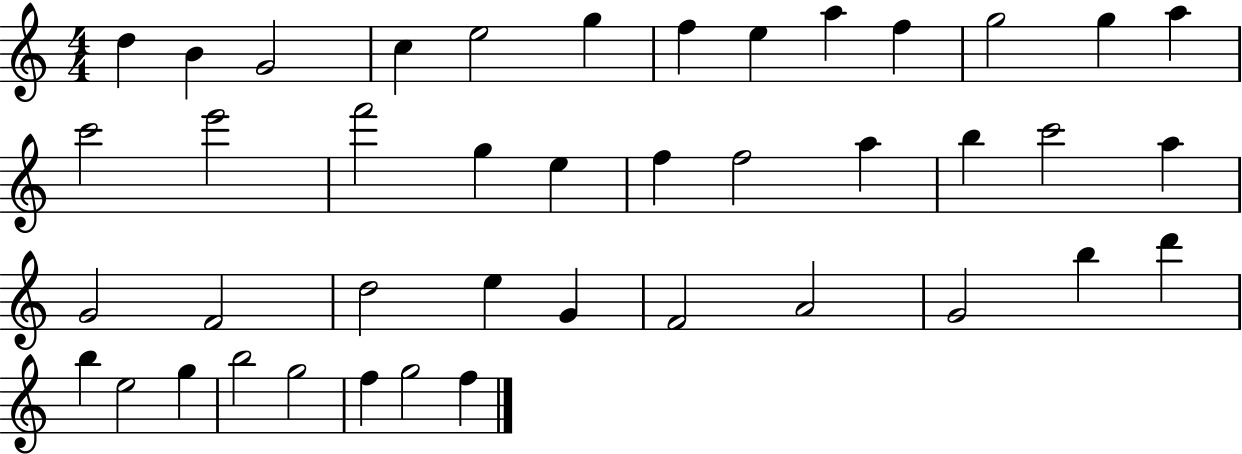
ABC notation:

X:1
T:
M:4/4
L:1/8
K:C
d2 B2 G4 | c2 e4 g2 | f2 e2 a2 f2 | g4 g2 a2 |
c'4 e'4 | f'4 g2 e2 | f2 f4 a2 | b2 c'4 a2 |
G4 F4 | d4 e2 G2 | F4 A4 | G4 b2 d'2 |
b2 e4 g2 | b4 g4 | f2 g4 f2 |]